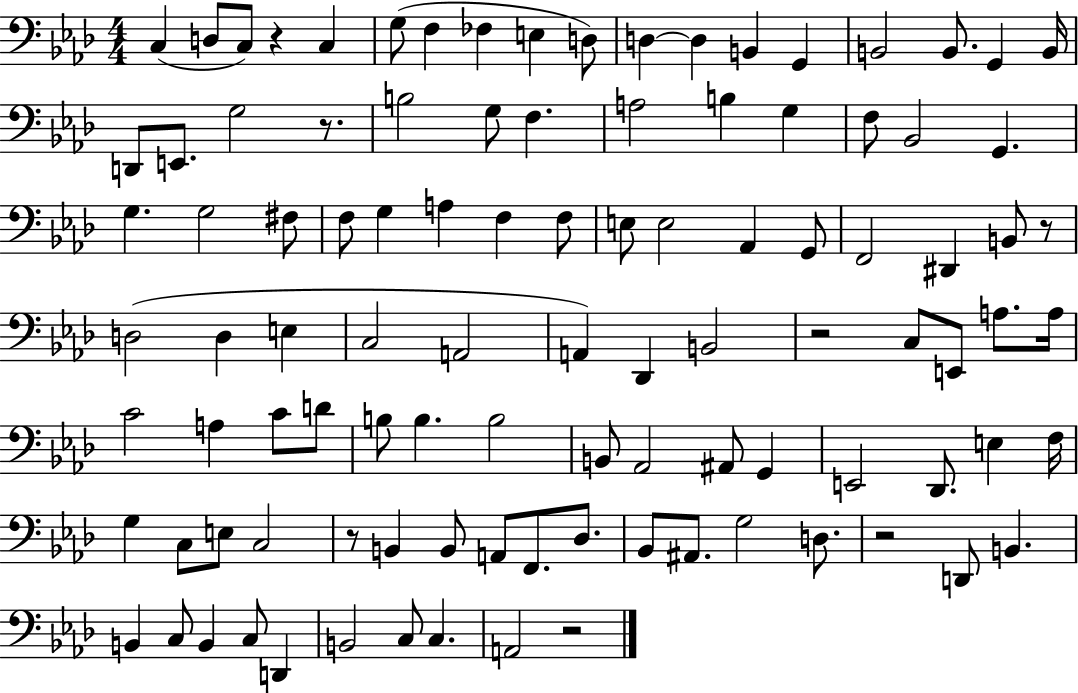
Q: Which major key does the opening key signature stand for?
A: Ab major